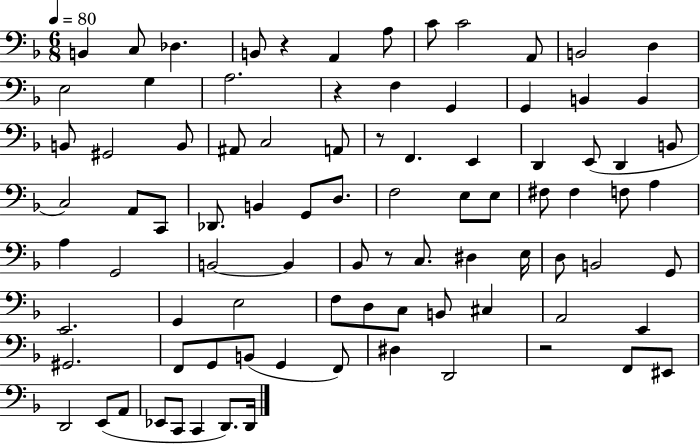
B2/q C3/e Db3/q. B2/e R/q A2/q A3/e C4/e C4/h A2/e B2/h D3/q E3/h G3/q A3/h. R/q F3/q G2/q G2/q B2/q B2/q B2/e G#2/h B2/e A#2/e C3/h A2/e R/e F2/q. E2/q D2/q E2/e D2/q B2/e C3/h A2/e C2/e Db2/e. B2/q G2/e D3/e. F3/h E3/e E3/e F#3/e F#3/q F3/e A3/q A3/q G2/h B2/h B2/q Bb2/e R/e C3/e. D#3/q E3/s D3/e B2/h G2/e E2/h. G2/q E3/h F3/e D3/e C3/e B2/e C#3/q A2/h E2/q G#2/h. F2/e G2/e B2/e G2/q F2/e D#3/q D2/h R/h F2/e E#2/e D2/h E2/e A2/e Eb2/e C2/e C2/q D2/e. D2/s